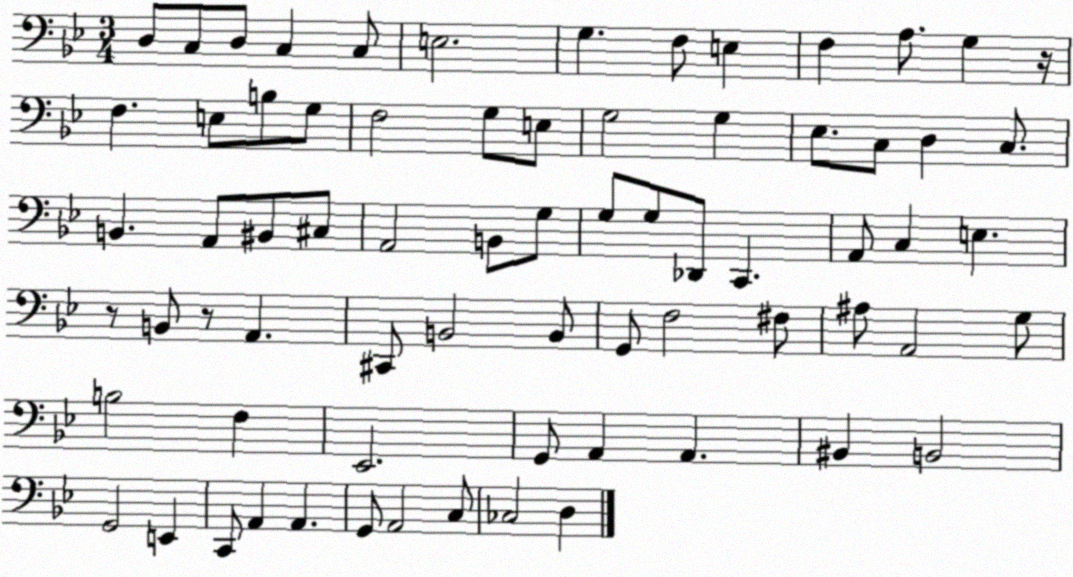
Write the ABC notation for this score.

X:1
T:
M:3/4
L:1/8
K:Bb clef=bass
D, C, D, C,2 C, | =E,6 | G,3 F, =E,2 | F,2 A,3/2 G,2 z/2 |
F,3 =E, =B, G, | F,4 G, =E, | G,4 G,2 | E,3/2 C, D,2 C,3/2 |
=B,,3 A,, ^B,, ^C, | A,,4 =B,, G, | G, G, _D,, C,,3 | A,, C,2 =E,3 |
z =B,, z A,,3 | ^C,, =B,,4 =B,, | G,, F,4 ^F, | ^A, =A,,4 G, |
=B,4 F,2 | E,,6 | G,, A,,2 A,,3 | ^B,,2 =B,,4 |
G,,4 =E,,2 | C,, A,,2 A,,3 | G,, A,,4 C, | _C,4 D,2 |]